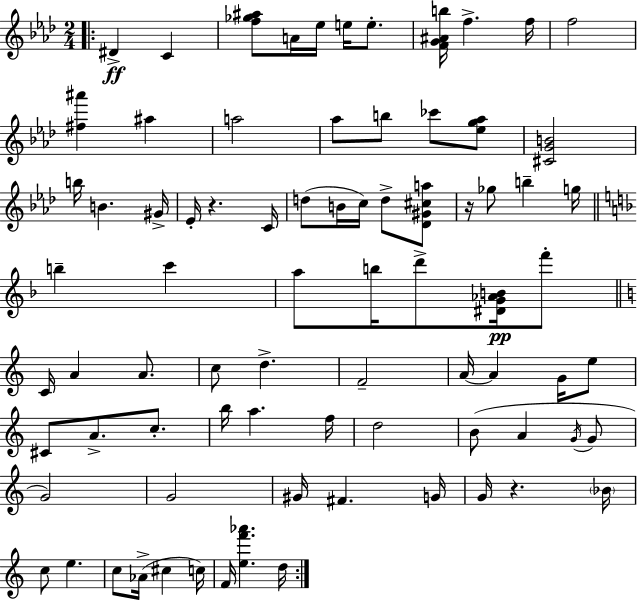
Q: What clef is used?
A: treble